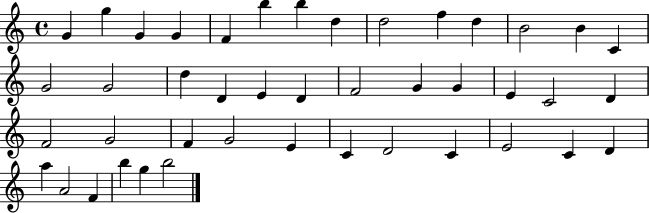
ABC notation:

X:1
T:
M:C
L:1/8
K:C
G2 g2 G2 G2 | F2 b2 b2 d2 | d4 f2 d2 | B4 B2 C2 |
G4 G4 | d2 D2 E2 D2 | F4 G2 G2 | E2 C4 D2 |
F4 G4 | F2 G4 E2 | C2 D4 C2 | E4 C2 D2 |
a2 A4 F2 | b2 g2 b4 |]